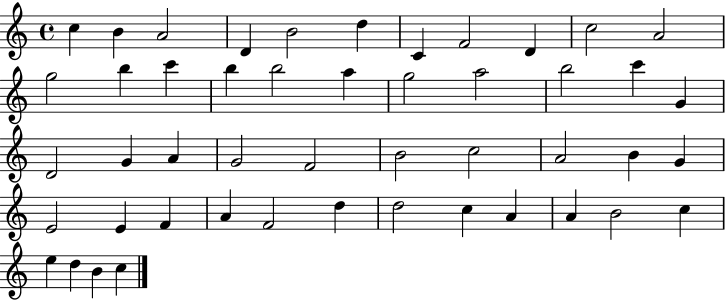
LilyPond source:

{
  \clef treble
  \time 4/4
  \defaultTimeSignature
  \key c \major
  c''4 b'4 a'2 | d'4 b'2 d''4 | c'4 f'2 d'4 | c''2 a'2 | \break g''2 b''4 c'''4 | b''4 b''2 a''4 | g''2 a''2 | b''2 c'''4 g'4 | \break d'2 g'4 a'4 | g'2 f'2 | b'2 c''2 | a'2 b'4 g'4 | \break e'2 e'4 f'4 | a'4 f'2 d''4 | d''2 c''4 a'4 | a'4 b'2 c''4 | \break e''4 d''4 b'4 c''4 | \bar "|."
}